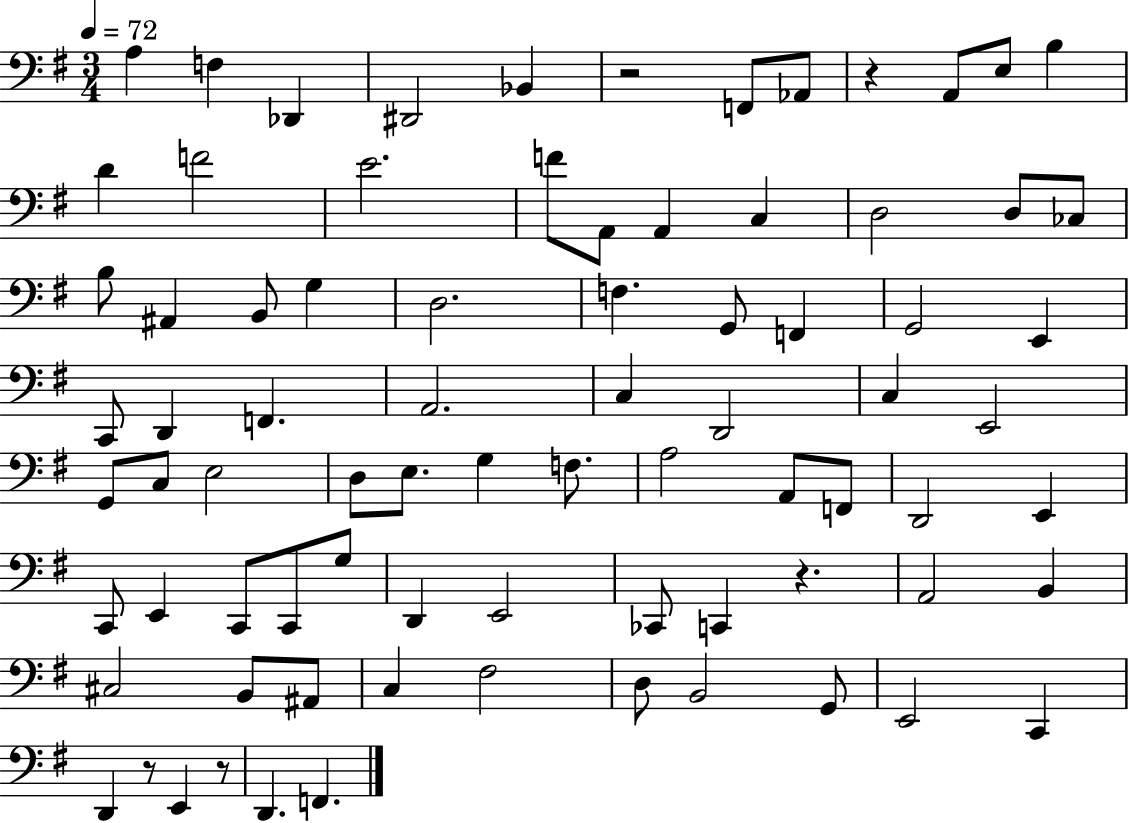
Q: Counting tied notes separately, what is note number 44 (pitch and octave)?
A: G3